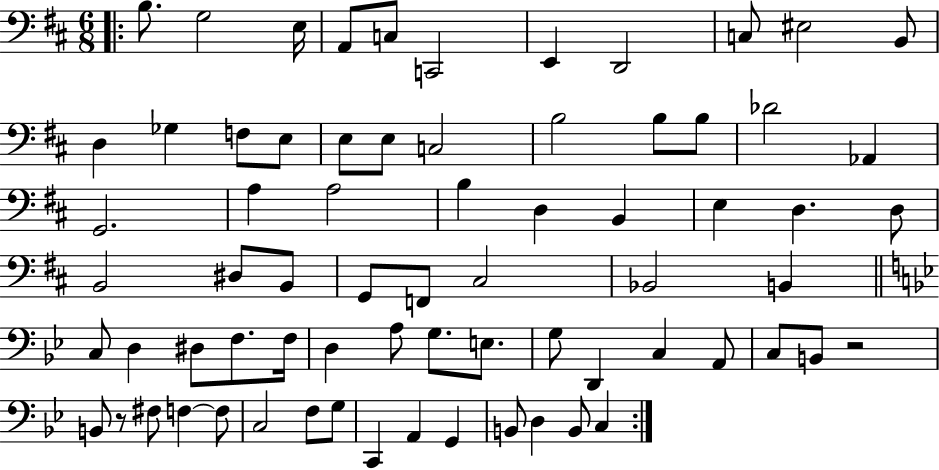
{
  \clef bass
  \numericTimeSignature
  \time 6/8
  \key d \major
  \repeat volta 2 { \bar ".|:" b8. g2 e16 | a,8 c8 c,2 | e,4 d,2 | c8 eis2 b,8 | \break d4 ges4 f8 e8 | e8 e8 c2 | b2 b8 b8 | des'2 aes,4 | \break g,2. | a4 a2 | b4 d4 b,4 | e4 d4. d8 | \break b,2 dis8 b,8 | g,8 f,8 cis2 | bes,2 b,4 | \bar "||" \break \key bes \major c8 d4 dis8 f8. f16 | d4 a8 g8. e8. | g8 d,4 c4 a,8 | c8 b,8 r2 | \break b,8 r8 fis8 f4~ f8 | c2 f8 g8 | c,4 a,4 g,4 | b,8 d4 b,8 c4 | \break }
}